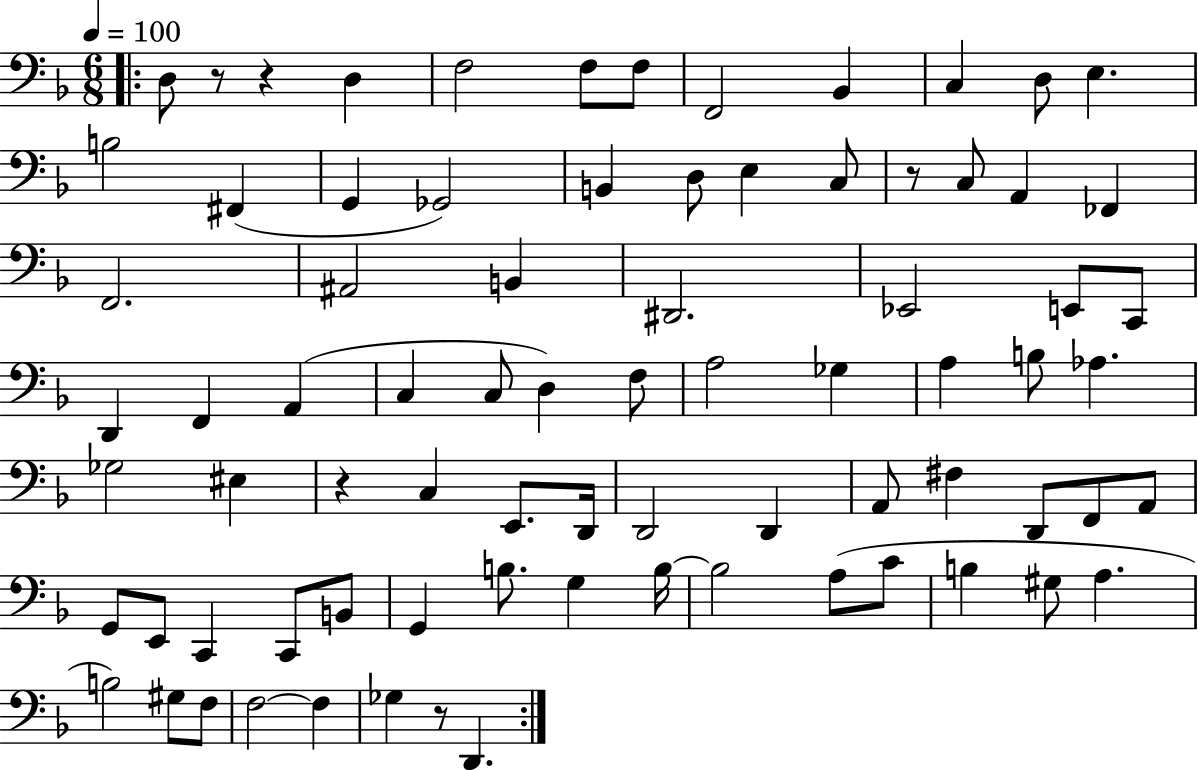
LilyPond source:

{
  \clef bass
  \numericTimeSignature
  \time 6/8
  \key f \major
  \tempo 4 = 100
  \repeat volta 2 { \bar ".|:" d8 r8 r4 d4 | f2 f8 f8 | f,2 bes,4 | c4 d8 e4. | \break b2 fis,4( | g,4 ges,2) | b,4 d8 e4 c8 | r8 c8 a,4 fes,4 | \break f,2. | ais,2 b,4 | dis,2. | ees,2 e,8 c,8 | \break d,4 f,4 a,4( | c4 c8 d4) f8 | a2 ges4 | a4 b8 aes4. | \break ges2 eis4 | r4 c4 e,8. d,16 | d,2 d,4 | a,8 fis4 d,8 f,8 a,8 | \break g,8 e,8 c,4 c,8 b,8 | g,4 b8. g4 b16~ | b2 a8( c'8 | b4 gis8 a4. | \break b2) gis8 f8 | f2~ f4 | ges4 r8 d,4. | }
}